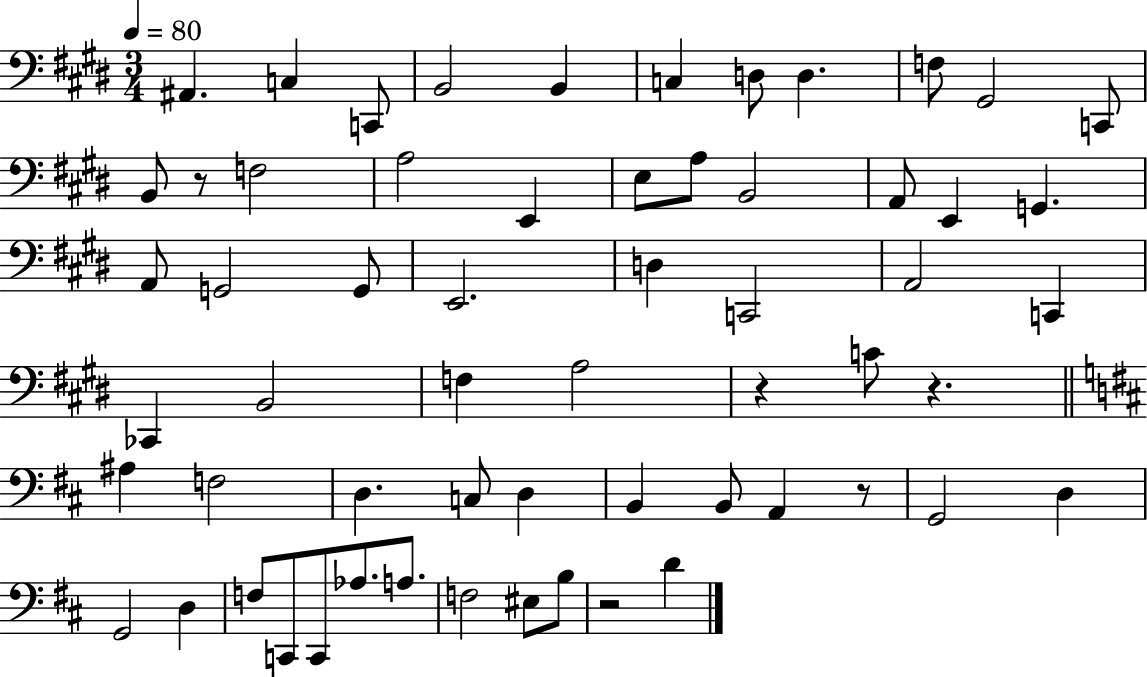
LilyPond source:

{
  \clef bass
  \numericTimeSignature
  \time 3/4
  \key e \major
  \tempo 4 = 80
  ais,4. c4 c,8 | b,2 b,4 | c4 d8 d4. | f8 gis,2 c,8 | \break b,8 r8 f2 | a2 e,4 | e8 a8 b,2 | a,8 e,4 g,4. | \break a,8 g,2 g,8 | e,2. | d4 c,2 | a,2 c,4 | \break ces,4 b,2 | f4 a2 | r4 c'8 r4. | \bar "||" \break \key d \major ais4 f2 | d4. c8 d4 | b,4 b,8 a,4 r8 | g,2 d4 | \break g,2 d4 | f8 c,8 c,8 aes8. a8. | f2 eis8 b8 | r2 d'4 | \break \bar "|."
}